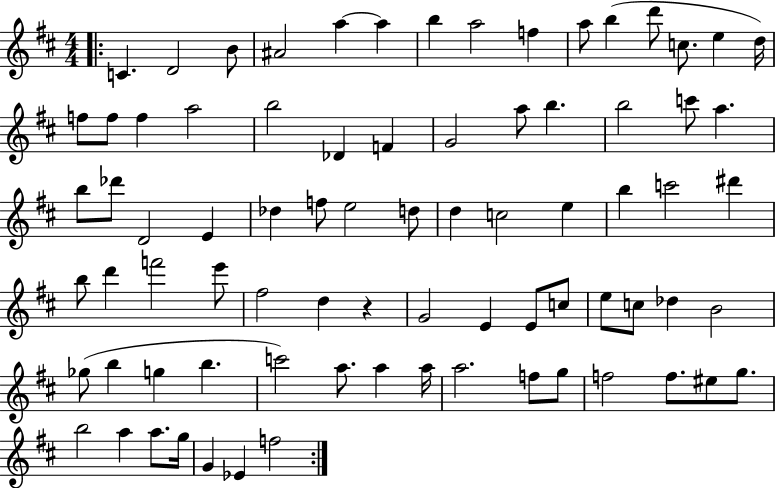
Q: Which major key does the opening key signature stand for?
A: D major